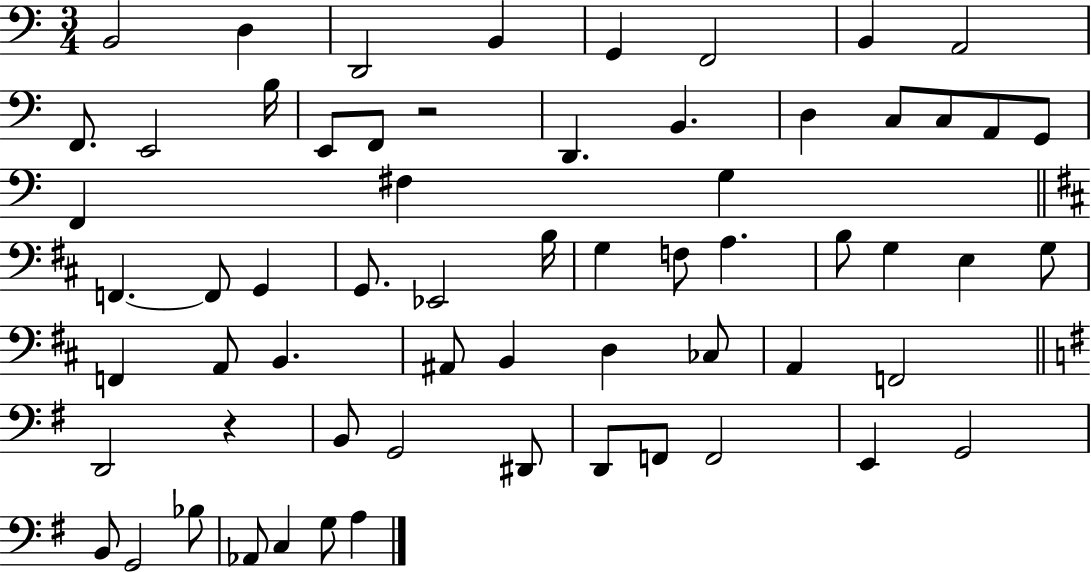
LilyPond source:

{
  \clef bass
  \numericTimeSignature
  \time 3/4
  \key c \major
  b,2 d4 | d,2 b,4 | g,4 f,2 | b,4 a,2 | \break f,8. e,2 b16 | e,8 f,8 r2 | d,4. b,4. | d4 c8 c8 a,8 g,8 | \break f,4 fis4 g4 | \bar "||" \break \key d \major f,4.~ f,8 g,4 | g,8. ees,2 b16 | g4 f8 a4. | b8 g4 e4 g8 | \break f,4 a,8 b,4. | ais,8 b,4 d4 ces8 | a,4 f,2 | \bar "||" \break \key g \major d,2 r4 | b,8 g,2 dis,8 | d,8 f,8 f,2 | e,4 g,2 | \break b,8 g,2 bes8 | aes,8 c4 g8 a4 | \bar "|."
}